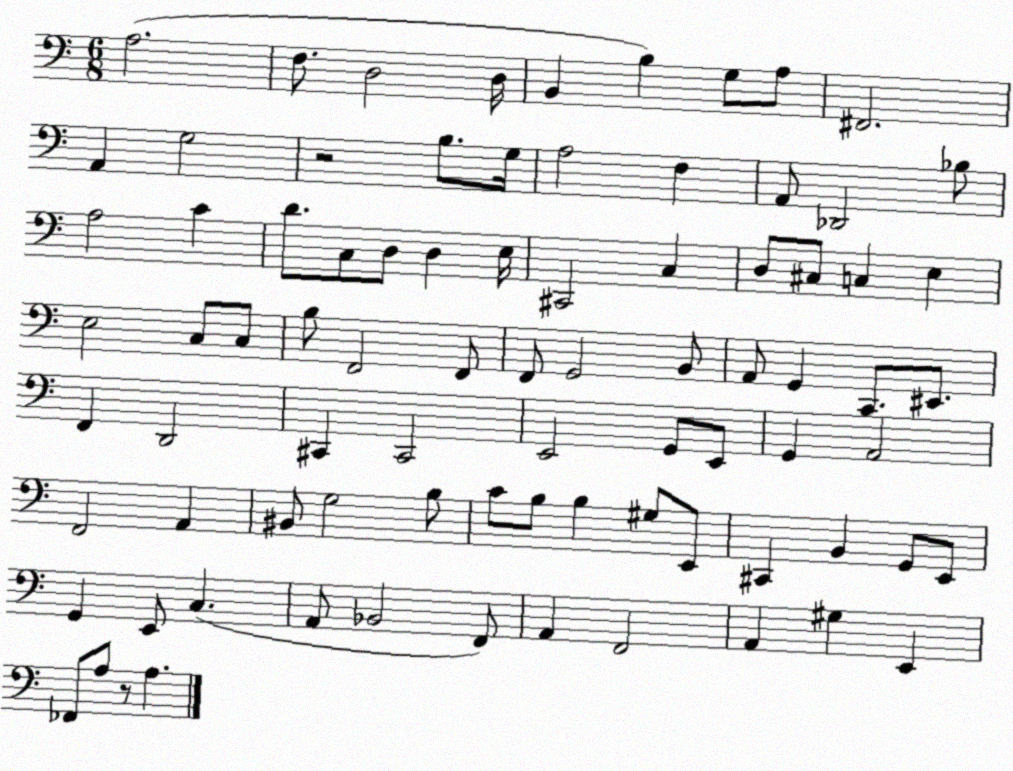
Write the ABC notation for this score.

X:1
T:
M:6/8
L:1/8
K:C clef=bass
(A,6 | F,3/2 D,4 D,/2 | B,,2 B,2) G, A, | ^F,,6 |
A,,2 G,4 | z4 B,3/2 G,/2 | A,4 F,2 | A,, _D,,4 _B, |
A,4 C2 | D3/2 C, D, D,2 E,/2 | ^C,,4 =C,2 | D, ^C, =C,2 E,2 |
E,4 C, C, | B, F,,4 F,, | F,, G,,4 B,, | A,, G,,2 C,,3/2 ^E,,3/2 |
F,,2 D,,4 | ^C,,2 ^C,,4 | E,,4 G,, E,, | G,,2 A,,4 |
F,,4 A,,2 | ^B,, G,4 =B, | C B, B,2 ^G, E,, | ^C,,2 B,,2 G,, E,, |
G,,2 E,, (C,3 | A,, _B,,4 F,,) | A,,2 F,,4 | A,,2 ^G,2 E,,2 |
_F,, A, z A,3 |]